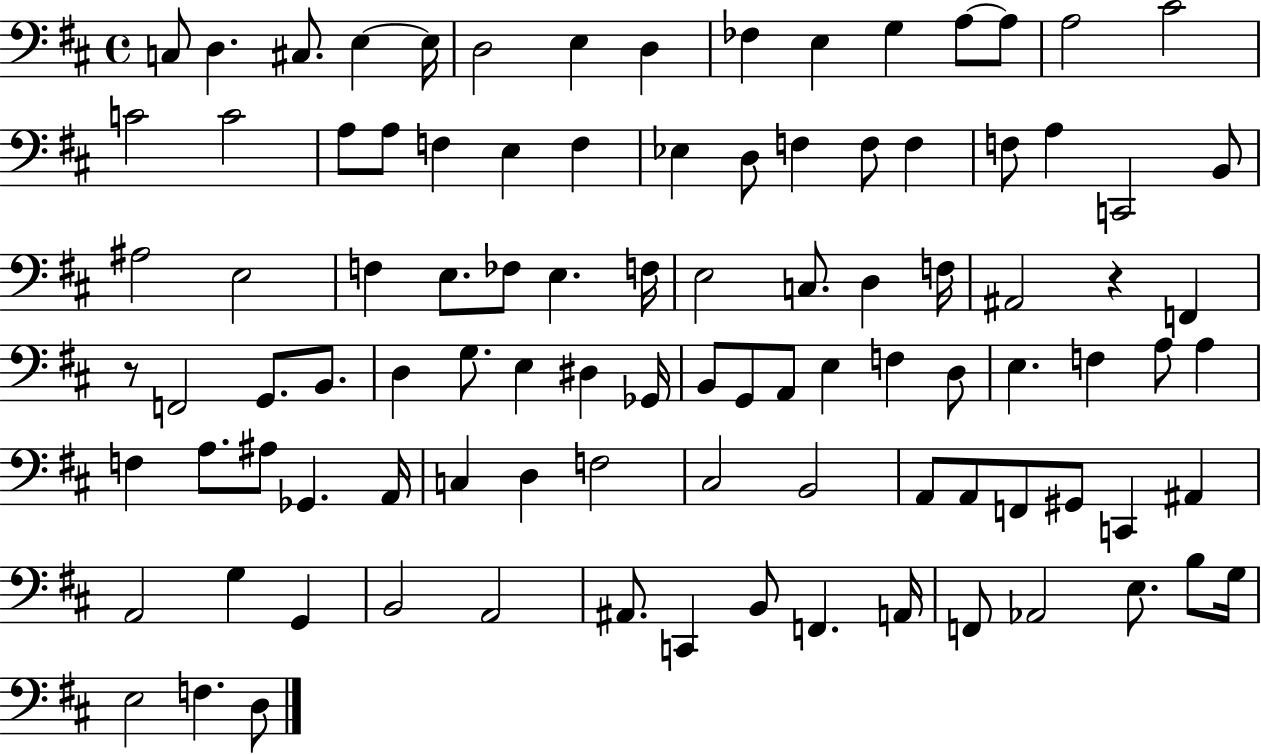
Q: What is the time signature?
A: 4/4